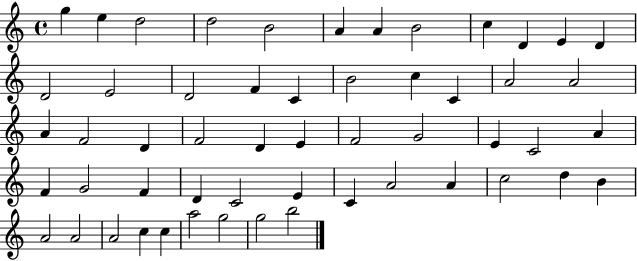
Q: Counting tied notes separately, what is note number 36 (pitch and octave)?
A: F4